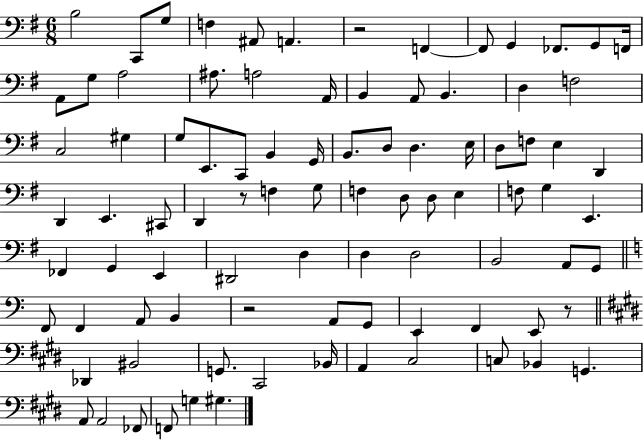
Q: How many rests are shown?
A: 4